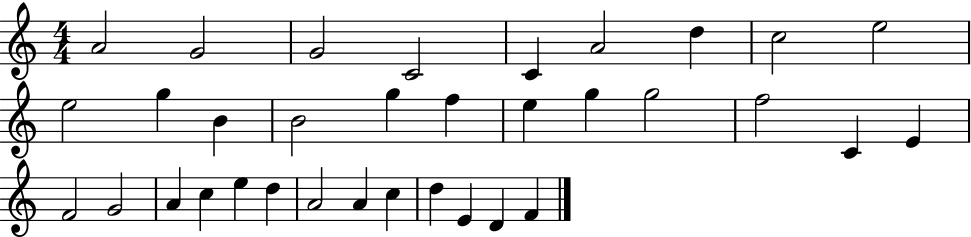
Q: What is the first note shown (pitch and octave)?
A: A4